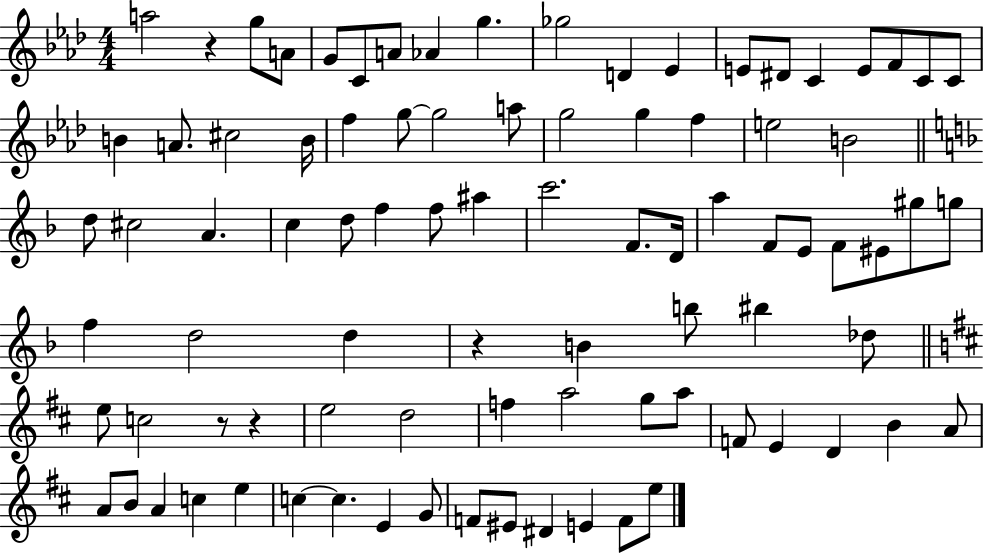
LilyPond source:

{
  \clef treble
  \numericTimeSignature
  \time 4/4
  \key aes \major
  a''2 r4 g''8 a'8 | g'8 c'8 a'8 aes'4 g''4. | ges''2 d'4 ees'4 | e'8 dis'8 c'4 e'8 f'8 c'8 c'8 | \break b'4 a'8. cis''2 b'16 | f''4 g''8~ g''2 a''8 | g''2 g''4 f''4 | e''2 b'2 | \break \bar "||" \break \key f \major d''8 cis''2 a'4. | c''4 d''8 f''4 f''8 ais''4 | c'''2. f'8. d'16 | a''4 f'8 e'8 f'8 eis'8 gis''8 g''8 | \break f''4 d''2 d''4 | r4 b'4 b''8 bis''4 des''8 | \bar "||" \break \key d \major e''8 c''2 r8 r4 | e''2 d''2 | f''4 a''2 g''8 a''8 | f'8 e'4 d'4 b'4 a'8 | \break a'8 b'8 a'4 c''4 e''4 | c''4~ c''4. e'4 g'8 | f'8 eis'8 dis'4 e'4 f'8 e''8 | \bar "|."
}